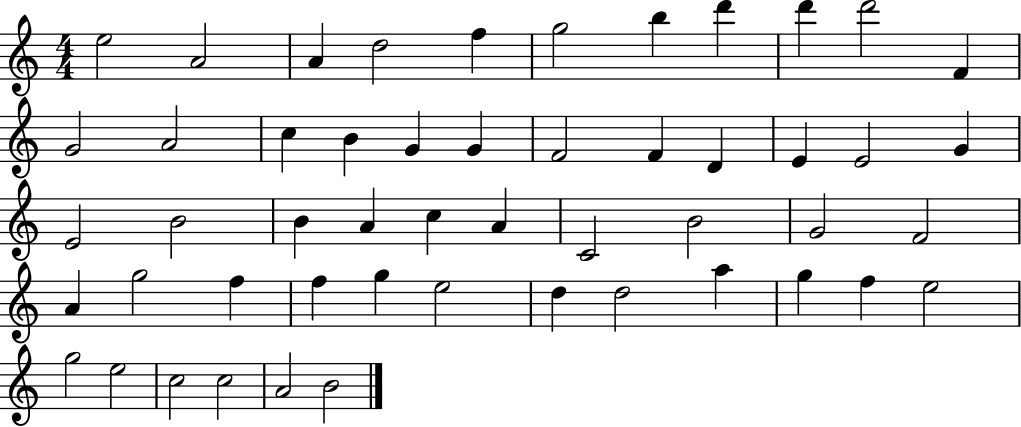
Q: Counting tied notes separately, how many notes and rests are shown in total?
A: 51